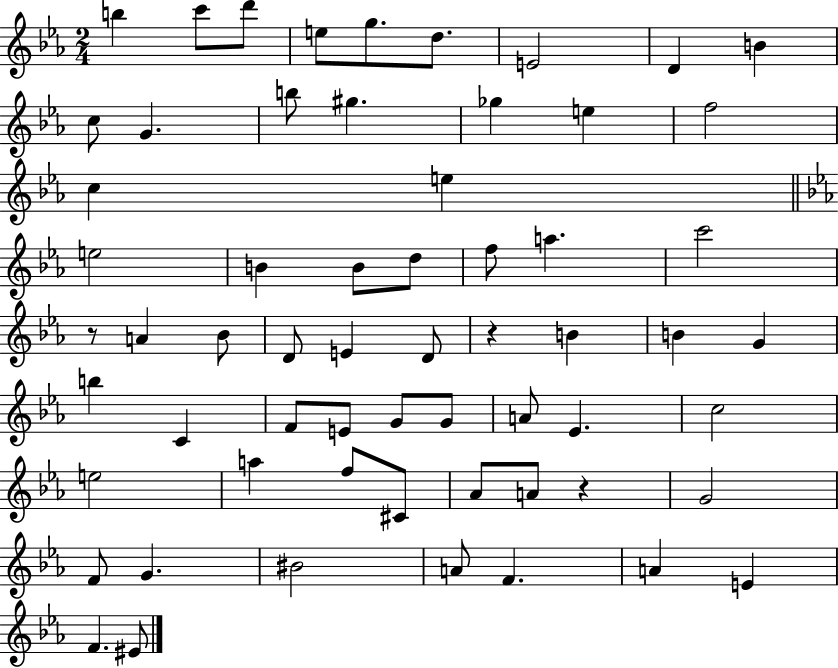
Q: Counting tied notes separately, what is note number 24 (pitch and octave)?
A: A5